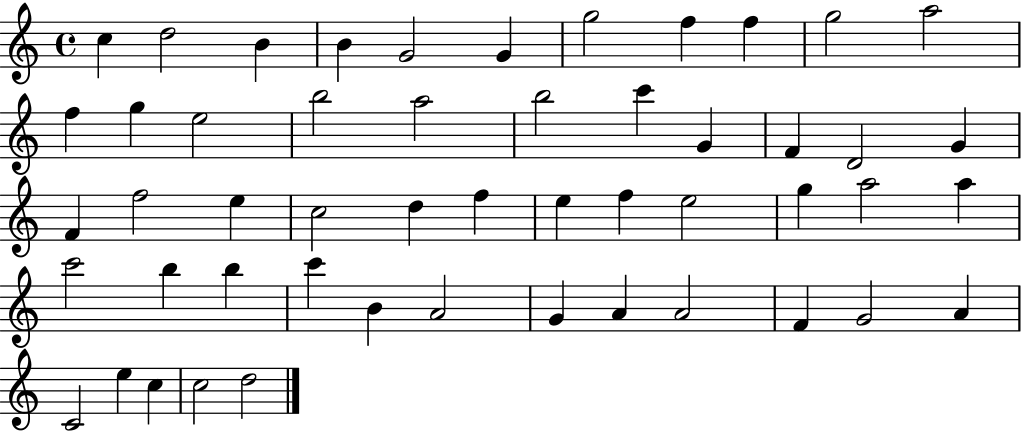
C5/q D5/h B4/q B4/q G4/h G4/q G5/h F5/q F5/q G5/h A5/h F5/q G5/q E5/h B5/h A5/h B5/h C6/q G4/q F4/q D4/h G4/q F4/q F5/h E5/q C5/h D5/q F5/q E5/q F5/q E5/h G5/q A5/h A5/q C6/h B5/q B5/q C6/q B4/q A4/h G4/q A4/q A4/h F4/q G4/h A4/q C4/h E5/q C5/q C5/h D5/h